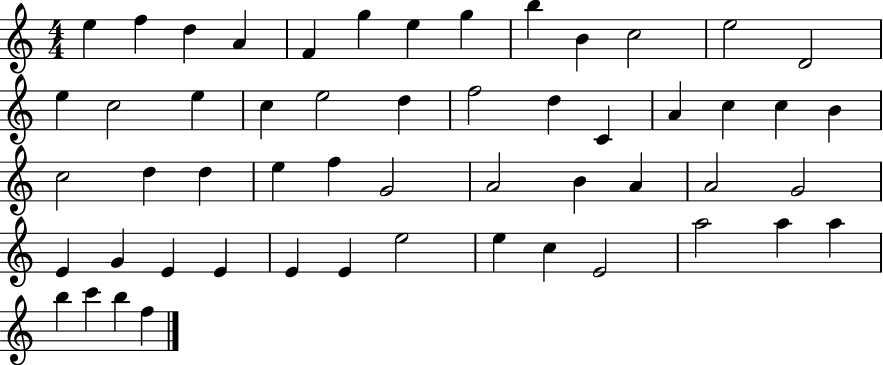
X:1
T:
M:4/4
L:1/8
K:C
e2 f2 d2 A2 | F2 g2 e2 g2 | b2 B2 c4 | e4 D4 |
e2 c4 e2 | c2 e4 d2 | f4 d2 C2 | A2 c2 c2 B2 |
c4 d2 d2 | e2 f2 G4 | A4 B2 A2 | A4 G4 |
E2 G2 E2 E2 | E2 E2 e4 | e2 c2 E4 | a4 a2 a2 |
b2 c'2 b2 f2 |]